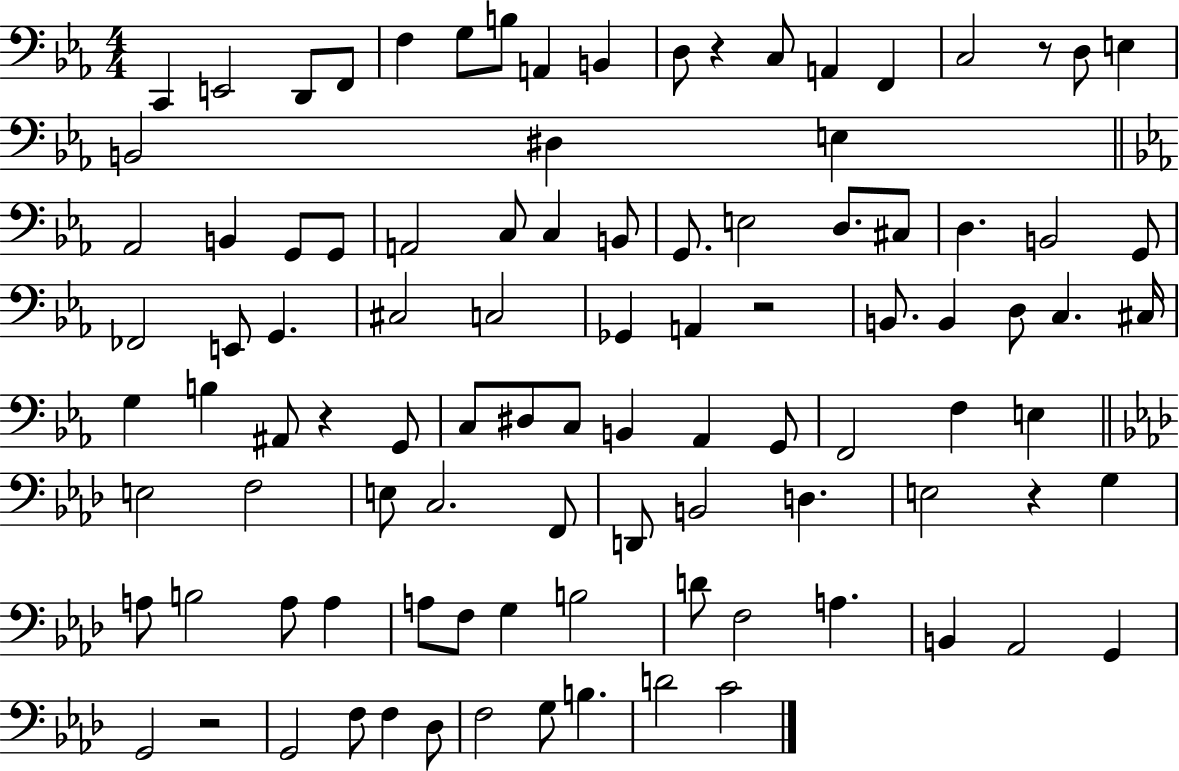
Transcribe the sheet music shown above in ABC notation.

X:1
T:
M:4/4
L:1/8
K:Eb clef=bass
C,,2 =E,,4 D,, F,, | F,2 G, =B, =A,,2 =B,,2 | D, z2 C, =A,,2 F,,2 | C,4 z D, =E,2 |
=B,,4 ^D,2 =E,2 ||
K:Eb clef=bass
A,,4 =B,,2 G,, G,, | =A,,4 C, C,2 =B,, | G,,3/2 =E,4 D,3/2 ^C, | D,3 =B,,4 G,, |
_F,,4 =E,, G,,3 | ^C,4 =C,4 | _G,,2 =A,,2 z4 | =B,,3/2 =B,,2 D, C,3 ^C,/2 |
G,2 =B,2 ^A,, z2 G,, | C, ^D, C, =B,,2 A,,2 G,, | F,,4 F,2 =E,2 ||
K:Fm clef=bass
=E,4 F,4 | =E, C,6 F,, | =D,, =B,,4 =D,3 | =E,4 z2 G,2 |
=A, =B,4 =A, =A,2 | =A, F, G,2 =B,4 | =D F,4 =A,3 | =B,,2 A,,4 G,,2 |
G,,4 z4 | G,,4 F, F,2 D, | F,4 G, =B,3 | =D4 C4 |]